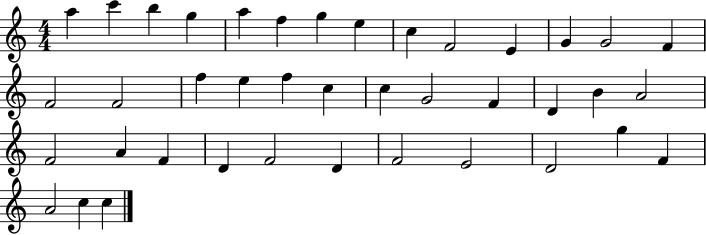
A5/q C6/q B5/q G5/q A5/q F5/q G5/q E5/q C5/q F4/h E4/q G4/q G4/h F4/q F4/h F4/h F5/q E5/q F5/q C5/q C5/q G4/h F4/q D4/q B4/q A4/h F4/h A4/q F4/q D4/q F4/h D4/q F4/h E4/h D4/h G5/q F4/q A4/h C5/q C5/q